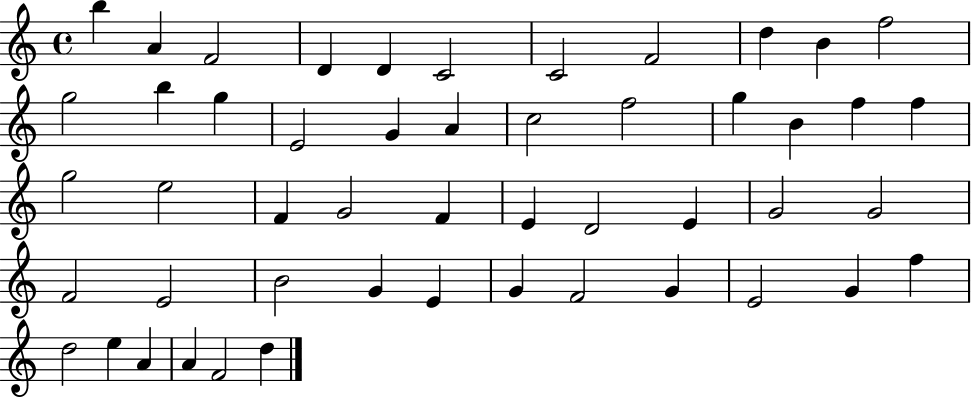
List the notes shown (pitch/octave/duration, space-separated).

B5/q A4/q F4/h D4/q D4/q C4/h C4/h F4/h D5/q B4/q F5/h G5/h B5/q G5/q E4/h G4/q A4/q C5/h F5/h G5/q B4/q F5/q F5/q G5/h E5/h F4/q G4/h F4/q E4/q D4/h E4/q G4/h G4/h F4/h E4/h B4/h G4/q E4/q G4/q F4/h G4/q E4/h G4/q F5/q D5/h E5/q A4/q A4/q F4/h D5/q